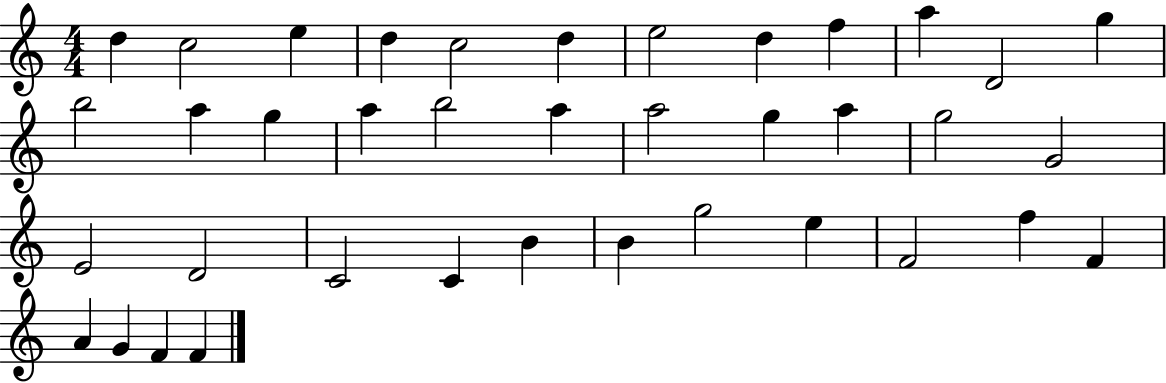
{
  \clef treble
  \numericTimeSignature
  \time 4/4
  \key c \major
  d''4 c''2 e''4 | d''4 c''2 d''4 | e''2 d''4 f''4 | a''4 d'2 g''4 | \break b''2 a''4 g''4 | a''4 b''2 a''4 | a''2 g''4 a''4 | g''2 g'2 | \break e'2 d'2 | c'2 c'4 b'4 | b'4 g''2 e''4 | f'2 f''4 f'4 | \break a'4 g'4 f'4 f'4 | \bar "|."
}